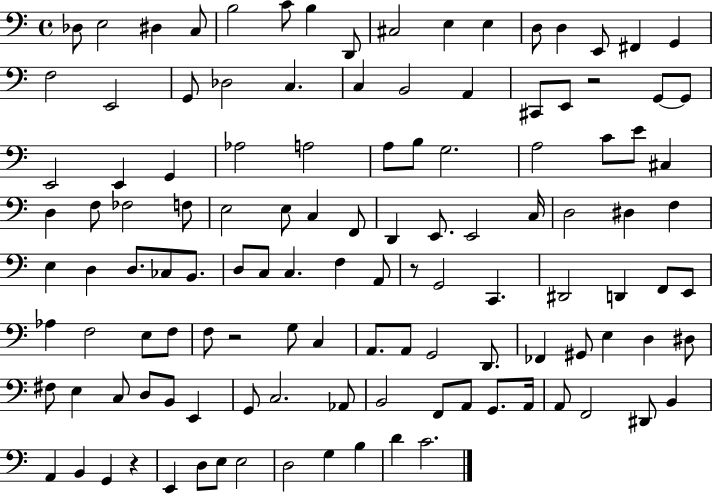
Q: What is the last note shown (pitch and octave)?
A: C4